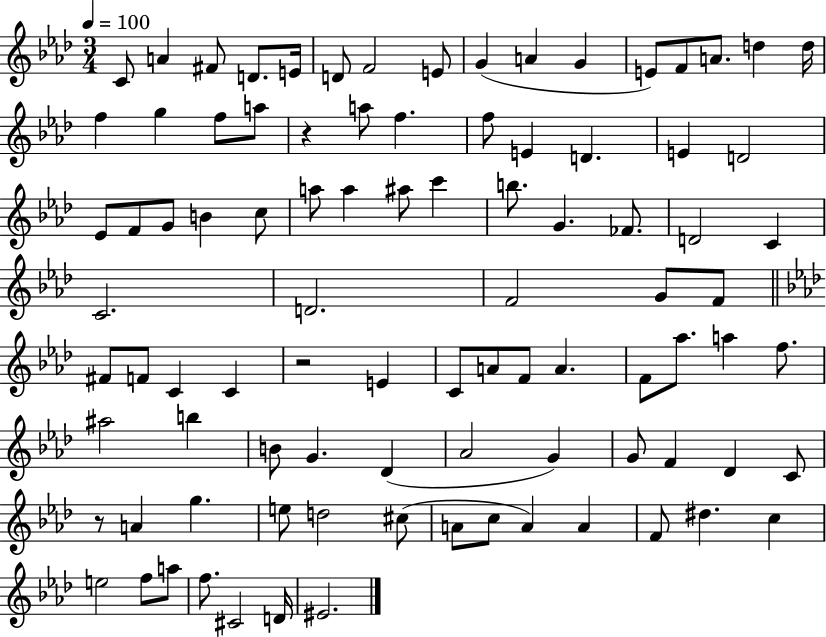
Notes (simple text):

C4/e A4/q F#4/e D4/e. E4/s D4/e F4/h E4/e G4/q A4/q G4/q E4/e F4/e A4/e. D5/q D5/s F5/q G5/q F5/e A5/e R/q A5/e F5/q. F5/e E4/q D4/q. E4/q D4/h Eb4/e F4/e G4/e B4/q C5/e A5/e A5/q A#5/e C6/q B5/e. G4/q. Fb4/e. D4/h C4/q C4/h. D4/h. F4/h G4/e F4/e F#4/e F4/e C4/q C4/q R/h E4/q C4/e A4/e F4/e A4/q. F4/e Ab5/e. A5/q F5/e. A#5/h B5/q B4/e G4/q. Db4/q Ab4/h G4/q G4/e F4/q Db4/q C4/e R/e A4/q G5/q. E5/e D5/h C#5/e A4/e C5/e A4/q A4/q F4/e D#5/q. C5/q E5/h F5/e A5/e F5/e. C#4/h D4/s E#4/h.